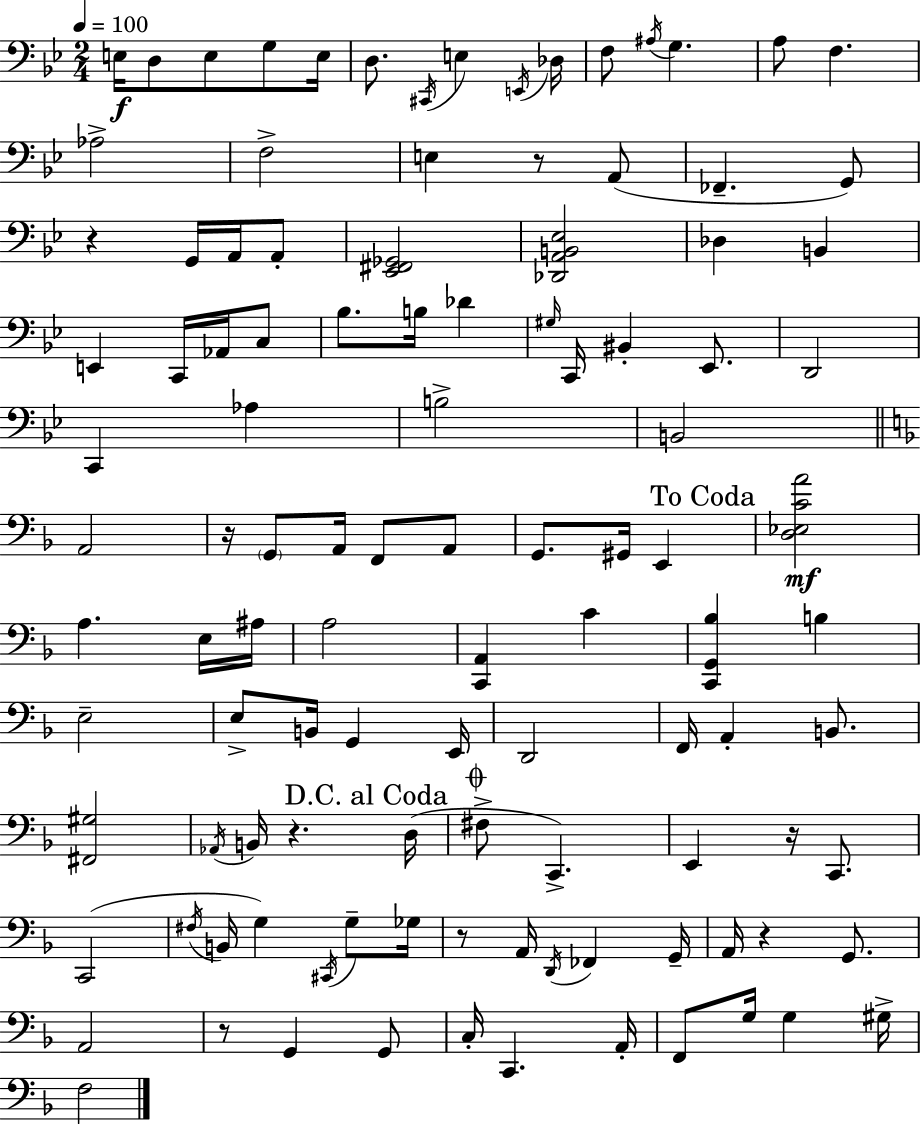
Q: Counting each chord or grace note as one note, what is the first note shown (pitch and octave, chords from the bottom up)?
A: E3